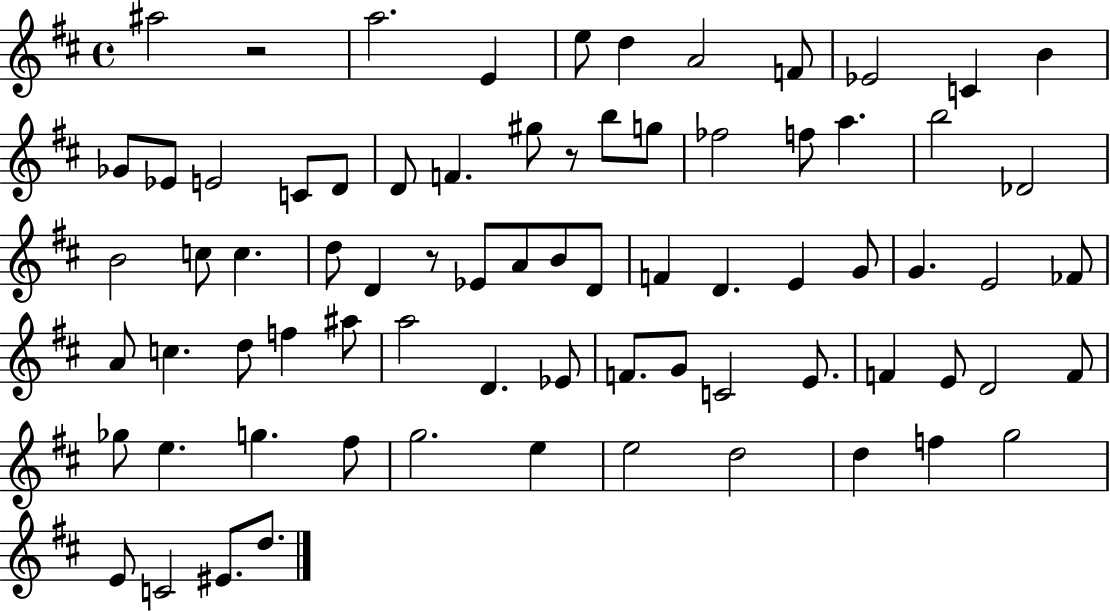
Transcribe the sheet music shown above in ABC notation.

X:1
T:
M:C
L:1/8
K:D
^a4 z4 | a6 E2 | e d2 A4 =F | _E4 =C2 B2 |
_G _E =E4 =C D | D =F3 ^g z b =g | _f4 =f a3 | b4 _D4 |
B4 =c =c3 | d D2 z _E A B D | =F2 D3 E2 G | G3 E4 _F |
A =c3 d =f2 ^a | a4 D3 _E | =F3/2 G =C4 E3/2 | =F2 E D4 =F |
_g e3 =g3 f | g6 e2 | e4 d4 | d2 =f2 g4 |
E =C4 ^E3/2 d3/2 |]